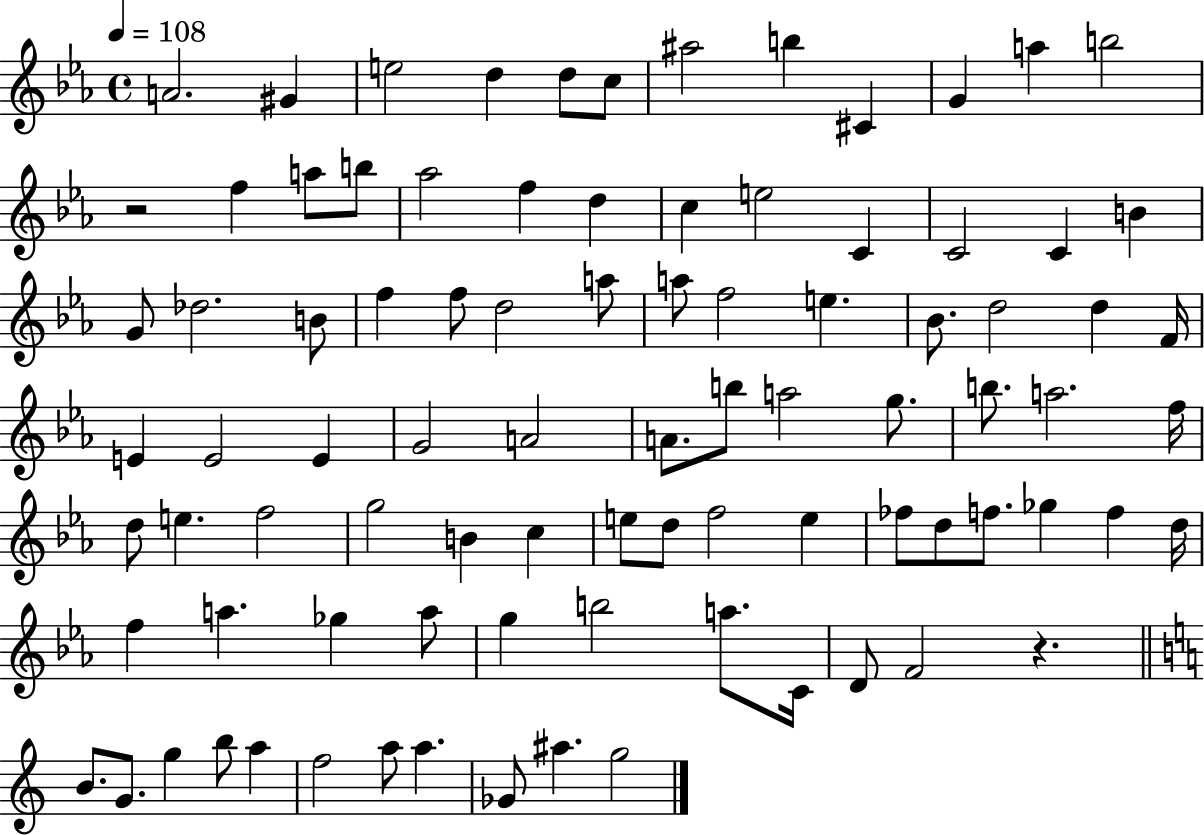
A4/h. G#4/q E5/h D5/q D5/e C5/e A#5/h B5/q C#4/q G4/q A5/q B5/h R/h F5/q A5/e B5/e Ab5/h F5/q D5/q C5/q E5/h C4/q C4/h C4/q B4/q G4/e Db5/h. B4/e F5/q F5/e D5/h A5/e A5/e F5/h E5/q. Bb4/e. D5/h D5/q F4/s E4/q E4/h E4/q G4/h A4/h A4/e. B5/e A5/h G5/e. B5/e. A5/h. F5/s D5/e E5/q. F5/h G5/h B4/q C5/q E5/e D5/e F5/h E5/q Fb5/e D5/e F5/e. Gb5/q F5/q D5/s F5/q A5/q. Gb5/q A5/e G5/q B5/h A5/e. C4/s D4/e F4/h R/q. B4/e. G4/e. G5/q B5/e A5/q F5/h A5/e A5/q. Gb4/e A#5/q. G5/h